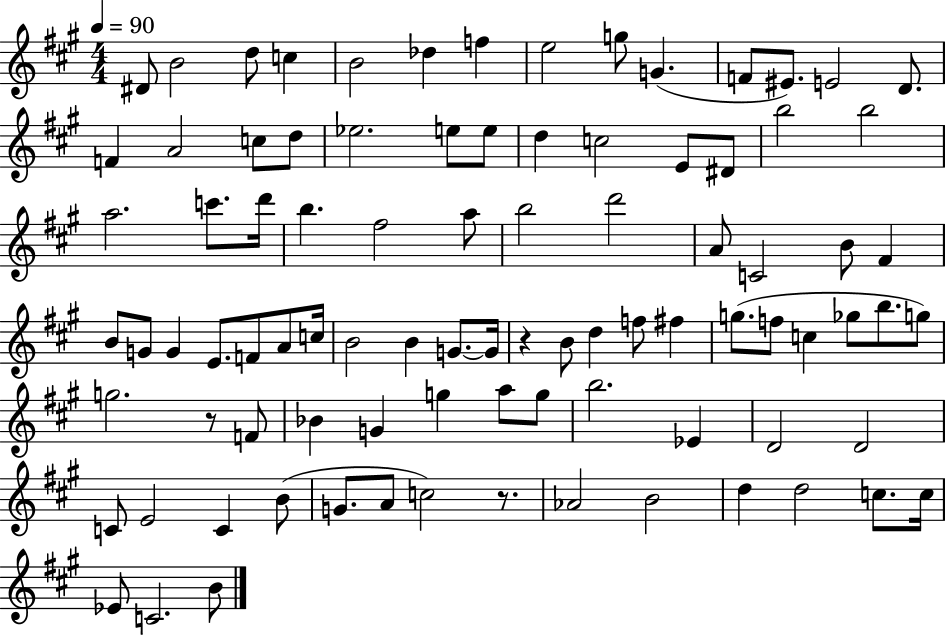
{
  \clef treble
  \numericTimeSignature
  \time 4/4
  \key a \major
  \tempo 4 = 90
  dis'8 b'2 d''8 c''4 | b'2 des''4 f''4 | e''2 g''8 g'4.( | f'8 eis'8.) e'2 d'8. | \break f'4 a'2 c''8 d''8 | ees''2. e''8 e''8 | d''4 c''2 e'8 dis'8 | b''2 b''2 | \break a''2. c'''8. d'''16 | b''4. fis''2 a''8 | b''2 d'''2 | a'8 c'2 b'8 fis'4 | \break b'8 g'8 g'4 e'8. f'8 a'8 c''16 | b'2 b'4 g'8.~ g'16 | r4 b'8 d''4 f''8 fis''4 | g''8.( f''8 c''4 ges''8 b''8. g''8) | \break g''2. r8 f'8 | bes'4 g'4 g''4 a''8 g''8 | b''2. ees'4 | d'2 d'2 | \break c'8 e'2 c'4 b'8( | g'8. a'8 c''2) r8. | aes'2 b'2 | d''4 d''2 c''8. c''16 | \break ees'8 c'2. b'8 | \bar "|."
}